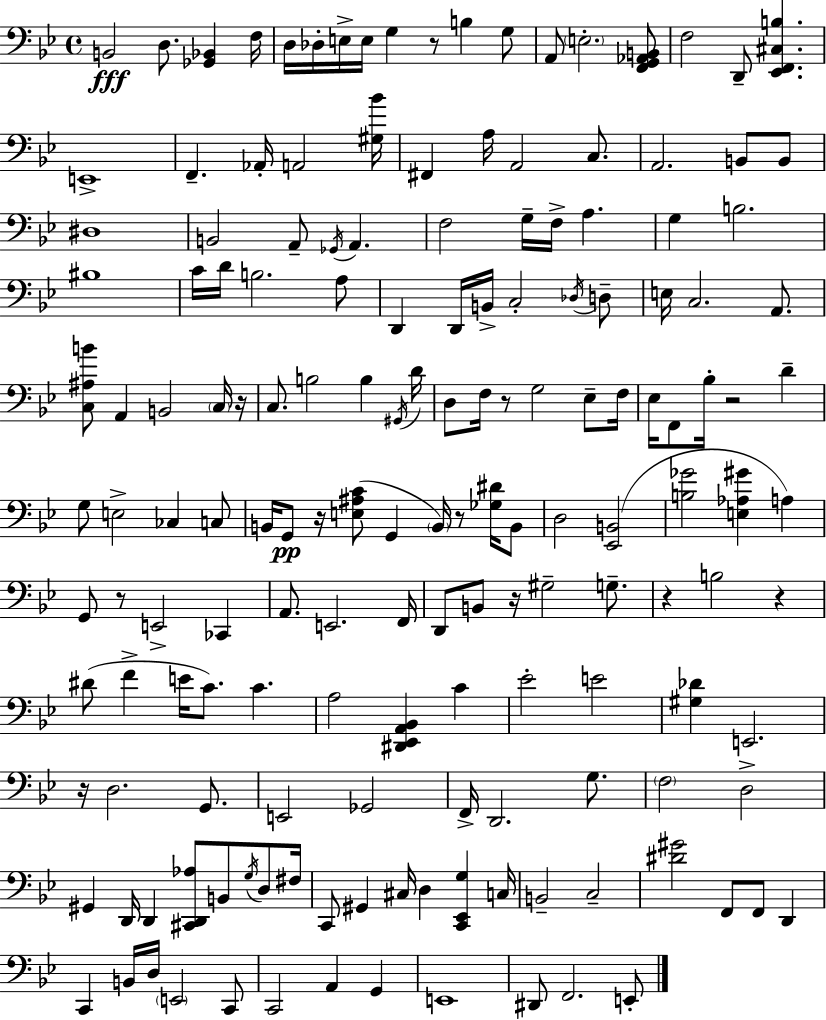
B2/h D3/e. [Gb2,Bb2]/q F3/s D3/s Db3/s E3/s E3/s G3/q R/e B3/q G3/e A2/e E3/h. [F2,G2,Ab2,B2]/e F3/h D2/e [Eb2,F2,C#3,B3]/q. E2/w F2/q. Ab2/s A2/h [G#3,Bb4]/s F#2/q A3/s A2/h C3/e. A2/h. B2/e B2/e D#3/w B2/h A2/e {Gb2/s} A2/q. F3/h G3/s F3/s A3/q. G3/q B3/h. B#3/w C4/s D4/s B3/h. A3/e D2/q D2/s B2/s C3/h {Db3/s} D3/e E3/s C3/h. A2/e. [C3,A#3,B4]/e A2/q B2/h C3/s R/s C3/e. B3/h B3/q {G#2/s} D4/s D3/e F3/s R/e G3/h Eb3/e F3/s Eb3/s F2/e Bb3/s R/h D4/q G3/e E3/h Cb3/q C3/e B2/s G2/e R/s [E3,A#3,C4]/e G2/q B2/s R/e [Gb3,D#4]/s B2/e D3/h [Eb2,B2]/h [B3,Gb4]/h [E3,Ab3,G#4]/q A3/q G2/e R/e E2/h Cb2/q A2/e. E2/h. F2/s D2/e B2/e R/s G#3/h G3/e. R/q B3/h R/q D#4/e F4/q E4/s C4/e. C4/q. A3/h [D#2,Eb2,A2,Bb2]/q C4/q Eb4/h E4/h [G#3,Db4]/q E2/h. R/s D3/h. G2/e. E2/h Gb2/h F2/s D2/h. G3/e. F3/h D3/h G#2/q D2/s D2/q [C#2,D2,Ab3]/e B2/e {G3/s} D3/e F#3/s C2/e G#2/q C#3/s D3/q [C2,Eb2,G3]/q C3/s B2/h C3/h [D#4,G#4]/h F2/e F2/e D2/q C2/q B2/s D3/s E2/h C2/e C2/h A2/q G2/q E2/w D#2/e F2/h. E2/e